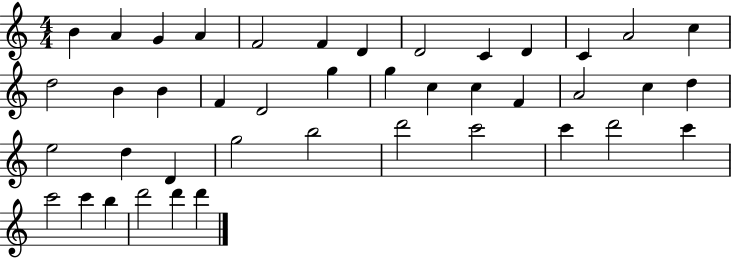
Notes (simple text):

B4/q A4/q G4/q A4/q F4/h F4/q D4/q D4/h C4/q D4/q C4/q A4/h C5/q D5/h B4/q B4/q F4/q D4/h G5/q G5/q C5/q C5/q F4/q A4/h C5/q D5/q E5/h D5/q D4/q G5/h B5/h D6/h C6/h C6/q D6/h C6/q C6/h C6/q B5/q D6/h D6/q D6/q